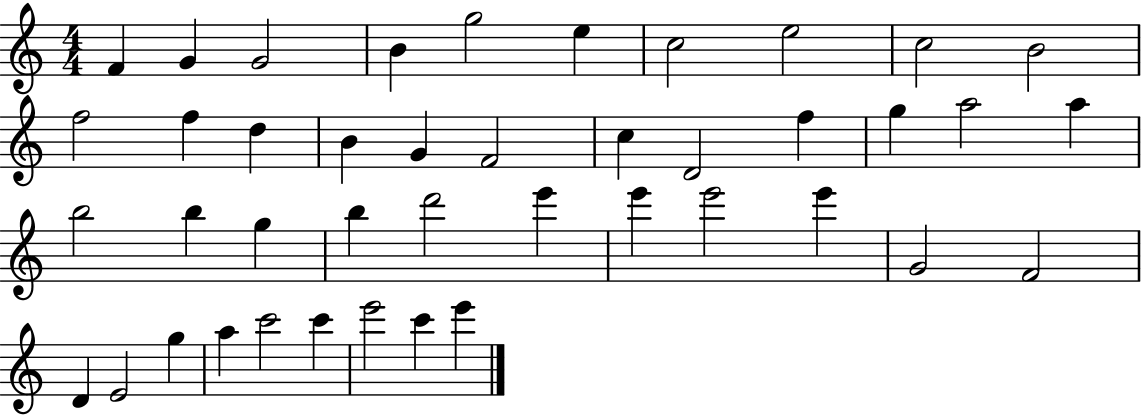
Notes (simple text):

F4/q G4/q G4/h B4/q G5/h E5/q C5/h E5/h C5/h B4/h F5/h F5/q D5/q B4/q G4/q F4/h C5/q D4/h F5/q G5/q A5/h A5/q B5/h B5/q G5/q B5/q D6/h E6/q E6/q E6/h E6/q G4/h F4/h D4/q E4/h G5/q A5/q C6/h C6/q E6/h C6/q E6/q